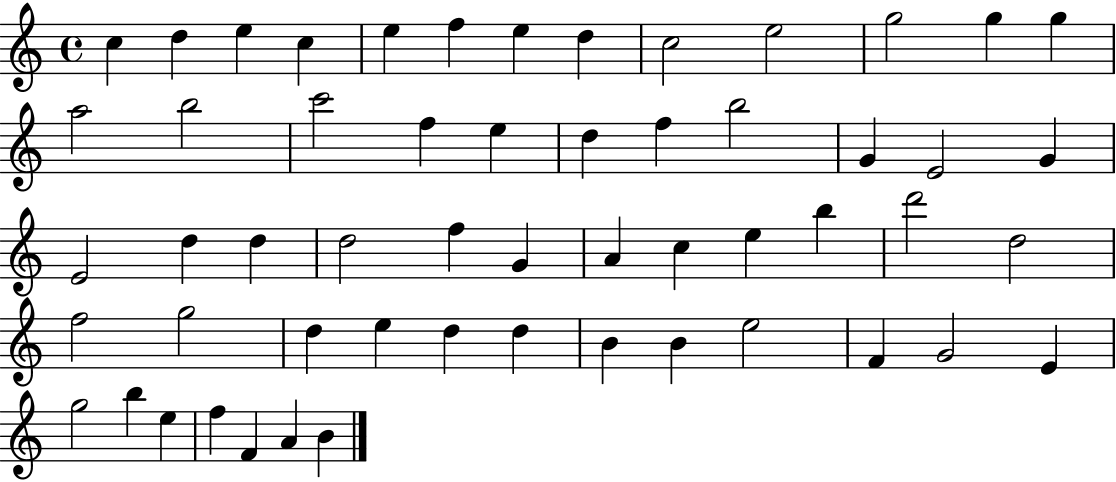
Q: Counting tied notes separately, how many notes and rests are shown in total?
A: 55